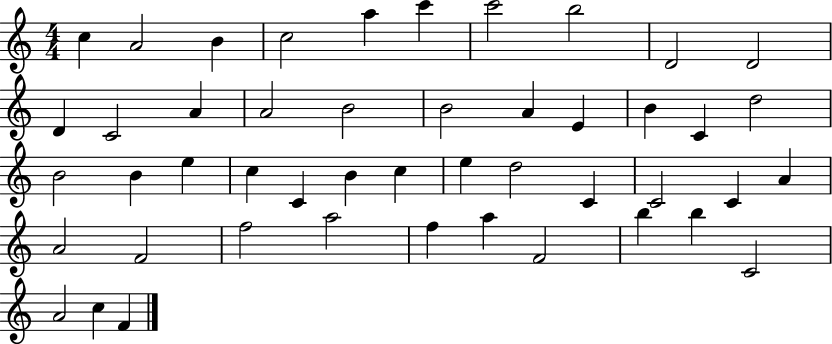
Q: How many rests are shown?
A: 0